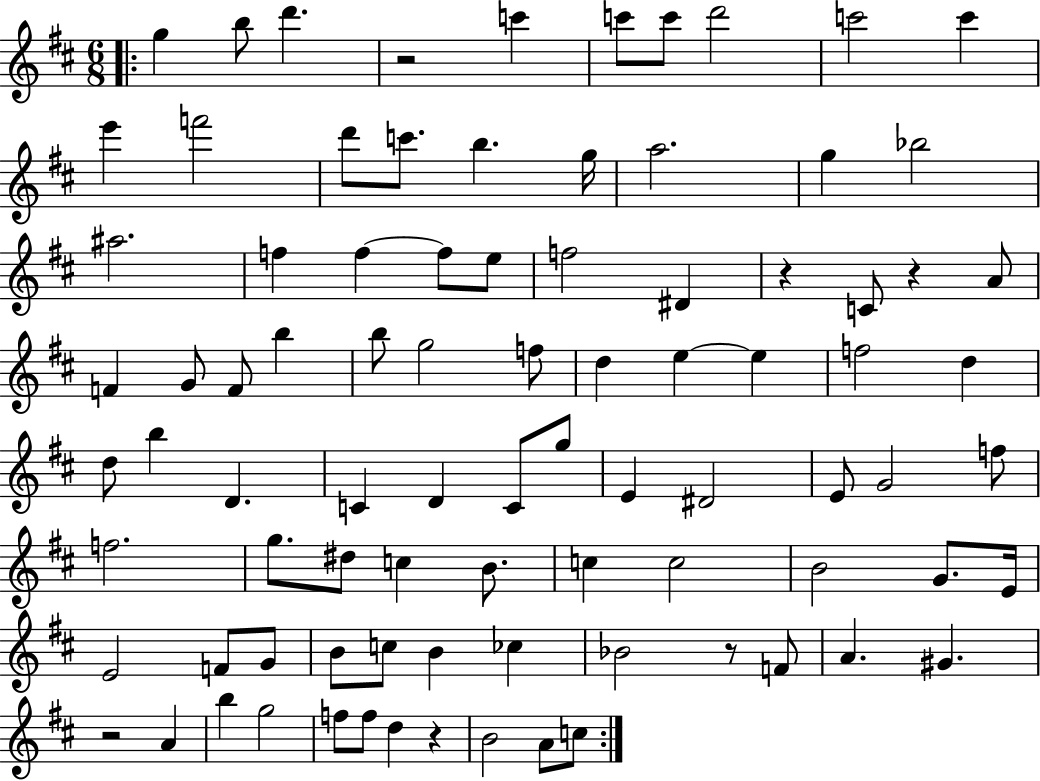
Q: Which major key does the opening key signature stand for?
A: D major